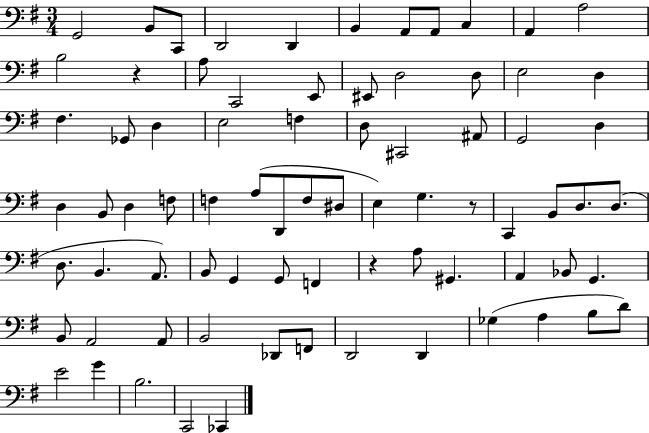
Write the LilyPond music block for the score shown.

{
  \clef bass
  \numericTimeSignature
  \time 3/4
  \key g \major
  g,2 b,8 c,8 | d,2 d,4 | b,4 a,8 a,8 c4 | a,4 a2 | \break b2 r4 | a8 c,2 e,8 | eis,8 d2 d8 | e2 d4 | \break fis4. ges,8 d4 | e2 f4 | d8 cis,2 ais,8 | g,2 d4 | \break d4 b,8 d4 f8 | f4 a8( d,8 f8 dis8 | e4) g4. r8 | c,4 b,8 d8. d8.( | \break d8. b,4. a,8.) | b,8 g,4 g,8 f,4 | r4 a8 gis,4. | a,4 bes,8 g,4. | \break b,8 a,2 a,8 | b,2 des,8 f,8 | d,2 d,4 | ges4( a4 b8 d'8) | \break e'2 g'4 | b2. | c,2 ces,4 | \bar "|."
}